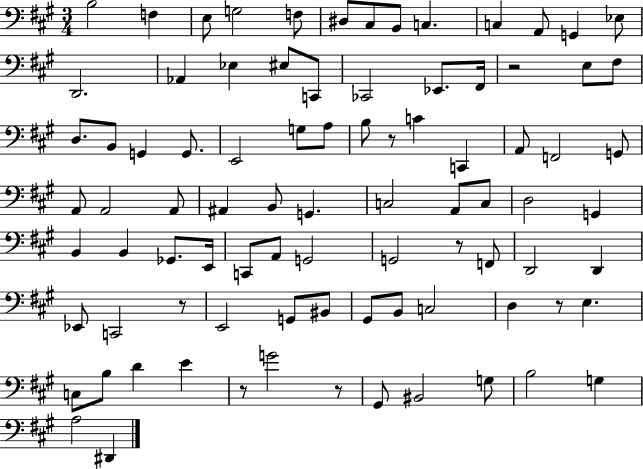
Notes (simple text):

B3/h F3/q E3/e G3/h F3/e D#3/e C#3/e B2/e C3/q. C3/q A2/e G2/q Eb3/e D2/h. Ab2/q Eb3/q E#3/e C2/e Cb2/h Eb2/e. F#2/s R/h E3/e F#3/e D3/e. B2/e G2/q G2/e. E2/h G3/e A3/e B3/e R/e C4/q C2/q A2/e F2/h G2/e A2/e A2/h A2/e A#2/q B2/e G2/q. C3/h A2/e C3/e D3/h G2/q B2/q B2/q Gb2/e. E2/s C2/e A2/e G2/h G2/h R/e F2/e D2/h D2/q Eb2/e C2/h R/e E2/h G2/e B#2/e G#2/e B2/e C3/h D3/q R/e E3/q. C3/e B3/e D4/q E4/q R/e G4/h R/e G#2/e B#2/h G3/e B3/h G3/q A3/h D#2/q